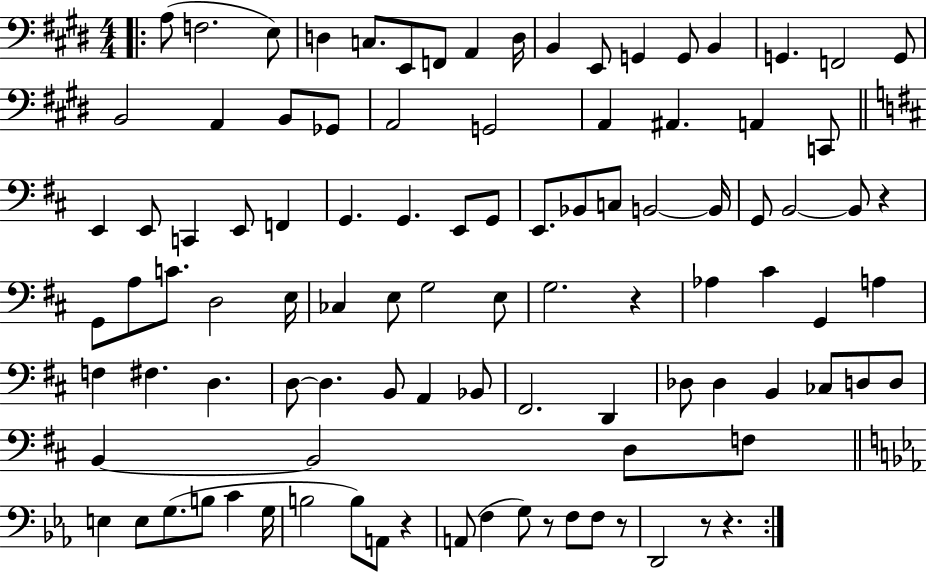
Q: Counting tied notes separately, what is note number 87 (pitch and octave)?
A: A2